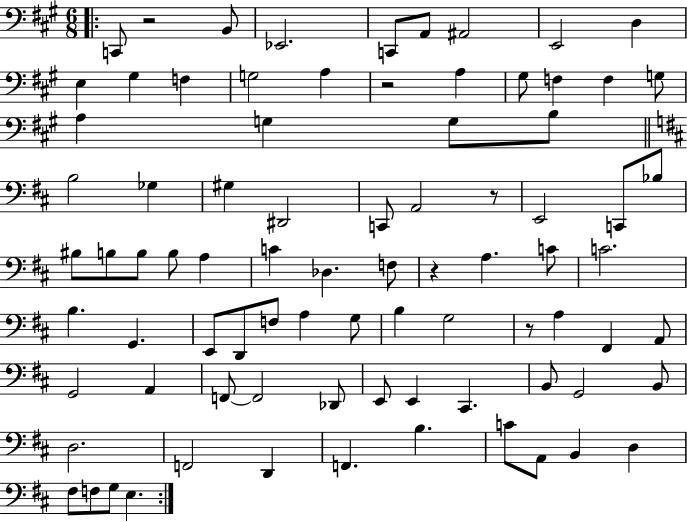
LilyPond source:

{
  \clef bass
  \numericTimeSignature
  \time 6/8
  \key a \major
  \repeat volta 2 { \bar ".|:" c,8 r2 b,8 | ees,2. | c,8 a,8 ais,2 | e,2 d4 | \break e4 gis4 f4 | g2 a4 | r2 a4 | gis8 f4 f4 g8 | \break a4 g4 g8 b8 | \bar "||" \break \key d \major b2 ges4 | gis4 dis,2 | c,8 a,2 r8 | e,2 c,8 bes8 | \break bis8 b8 b8 b8 a4 | c'4 des4. f8 | r4 a4. c'8 | c'2. | \break b4. g,4. | e,8 d,8 f8 a4 g8 | b4 g2 | r8 a4 fis,4 a,8 | \break g,2 a,4 | f,8~ f,2 des,8 | e,8 e,4 cis,4. | b,8 g,2 b,8 | \break d2. | f,2 d,4 | f,4. b4. | c'8 a,8 b,4 d4 | \break fis8 f8 g8 e4. | }
}